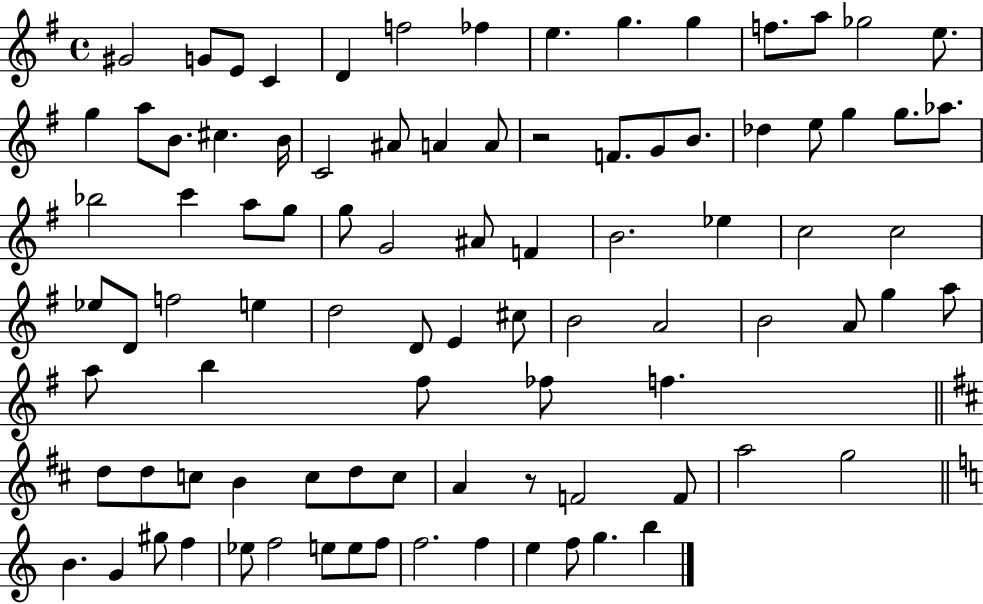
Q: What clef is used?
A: treble